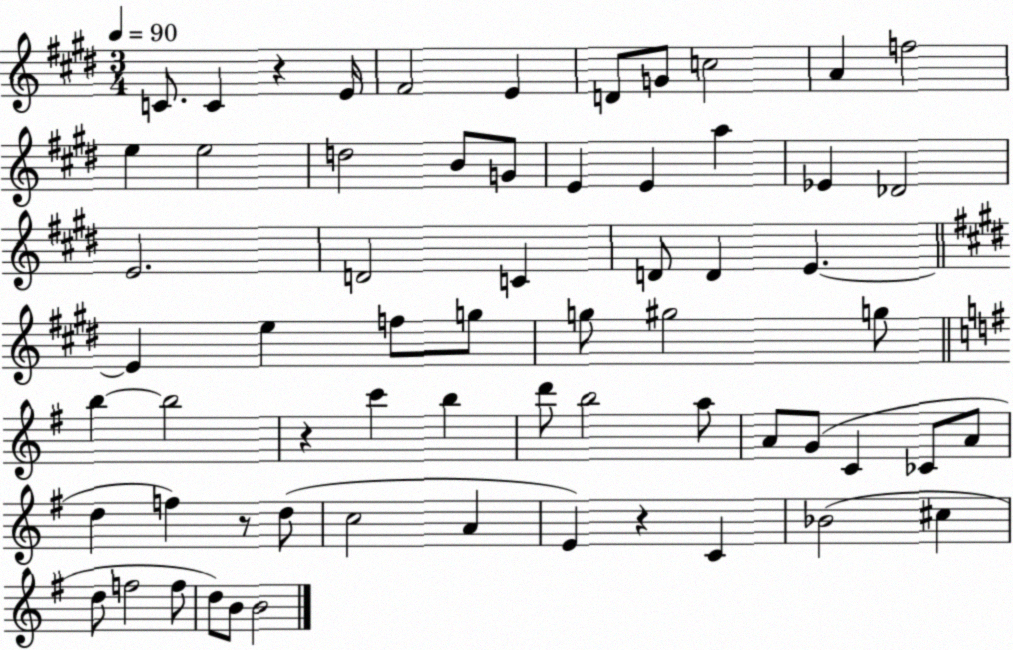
X:1
T:
M:3/4
L:1/8
Q:1/4=90
K:E
=C3/2 =C2 z2 E/2 | F4 E2 | =D =G =c4 | A2 =f4 |
e2 e4 | =d4 B =G | E2 E2 a2 | _E2 _D4 |
E6 | =D4 =C2 | =D =D2 E3- ||
K:E
E2 e2 =f =g | =g ^g4 =g ||
K:G
b2- b4 | z2 c'2 b2 | d' b4 a | A (G C2 _C A |
d2 =f2) z (d | c4 A2 | E2) z2 C2 | (_B4 ^c2 |
d =f4 =f | d) B B4 |]